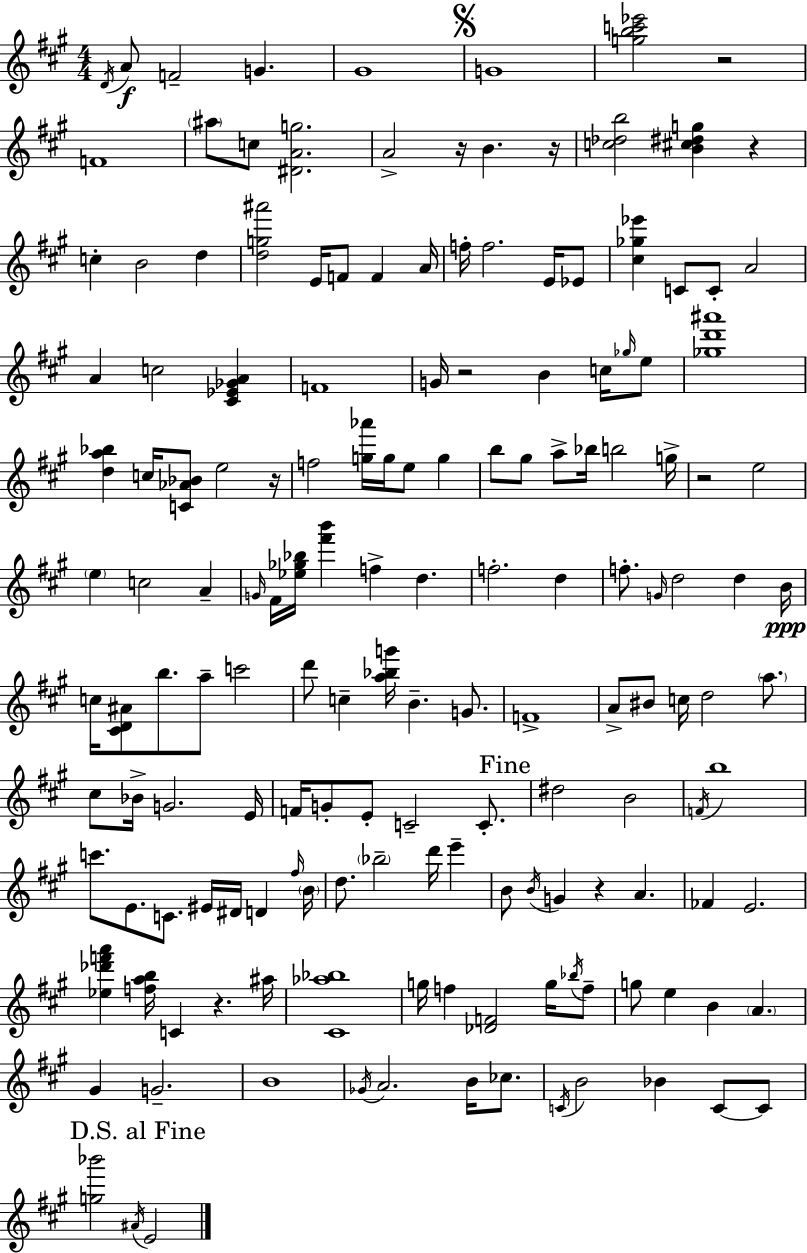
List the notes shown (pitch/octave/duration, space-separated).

{D4/s} A4/e F4/h G4/q. G#4/w G4/w [G5,B5,C6,Eb6]/h R/h F4/w A#5/e C5/e [D#4,A4,G5]/h. A4/h R/s B4/q. R/s [C5,Db5,B5]/h [B4,C#5,D#5,G5]/q R/q C5/q B4/h D5/q [D5,G5,A#6]/h E4/s F4/e F4/q A4/s F5/s F5/h. E4/s Eb4/e [C#5,Gb5,Eb6]/q C4/e C4/e A4/h A4/q C5/h [C#4,Eb4,Gb4,A4]/q F4/w G4/s R/h B4/q C5/s {Gb5/s} E5/e [Gb5,D6,A#6]/w [D5,A5,Bb5]/q C5/s [C4,Ab4,Bb4]/e E5/h R/s F5/h [G5,Ab6]/s G5/s E5/e G5/q B5/e G#5/e A5/e Bb5/s B5/h G5/s R/h E5/h E5/q C5/h A4/q {G4/s} F#4/s [Eb5,Gb5,Bb5]/s [F#6,B6]/q F5/q D5/q. F5/h. D5/q F5/e. {G4/s} D5/h D5/q B4/s C5/s [C#4,D4,A#4]/e B5/e. A5/e C6/h D6/e C5/q [A5,Bb5,G6]/s B4/q. G4/e. F4/w A4/e B#4/e C5/s D5/h A5/e. C#5/e Bb4/s G4/h. E4/s F4/s G4/e E4/e C4/h C4/e. D#5/h B4/h {F4/s} B5/w C6/e. E4/e. C4/e. E#4/s D#4/s D4/q {F#5/s} B4/s D5/e. Bb5/h D6/s E6/q B4/e {B4/s} G4/q R/q A4/q. Fb4/q E4/h. [Eb5,Db6,F6,A6]/q [F5,A5,B5]/s C4/q R/q. A#5/s [C#4,Ab5,Bb5]/w G5/s F5/q [Db4,F4]/h G5/s {Bb5/s} F5/e G5/e E5/q B4/q A4/q. G#4/q G4/h. B4/w {Gb4/s} A4/h. B4/s Cb5/e. {C4/s} B4/h Bb4/q C4/e C4/e [G5,Bb6]/h {A#4/s} E4/h